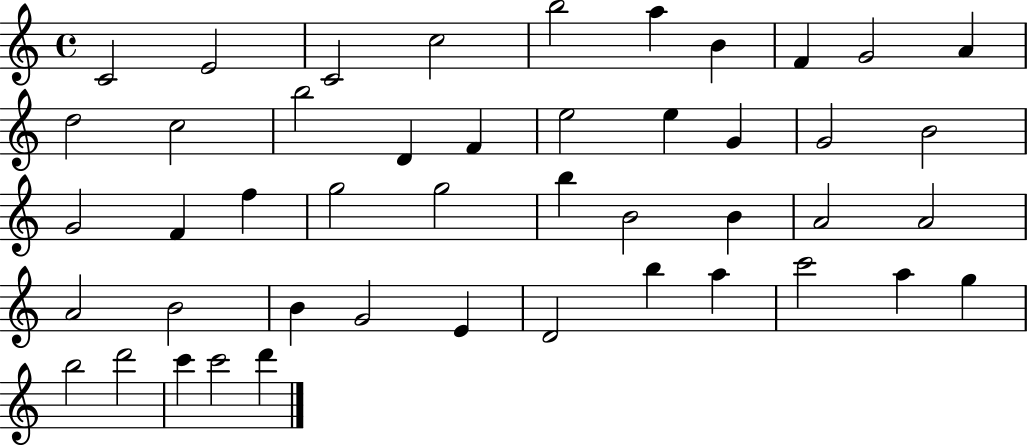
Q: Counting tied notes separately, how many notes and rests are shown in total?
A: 46